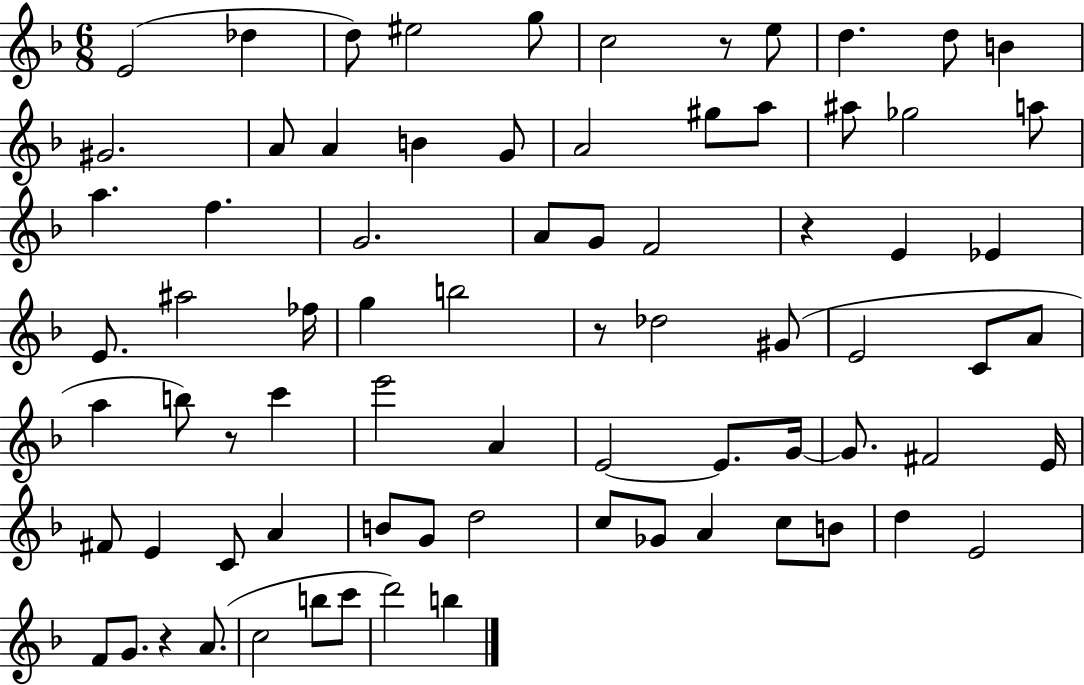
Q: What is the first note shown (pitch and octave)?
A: E4